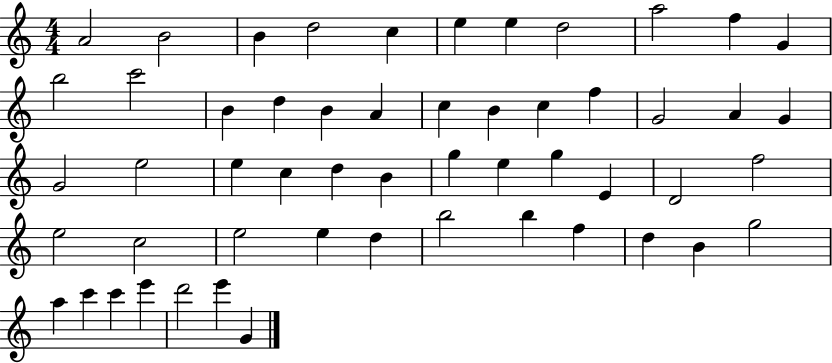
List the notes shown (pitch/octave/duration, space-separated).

A4/h B4/h B4/q D5/h C5/q E5/q E5/q D5/h A5/h F5/q G4/q B5/h C6/h B4/q D5/q B4/q A4/q C5/q B4/q C5/q F5/q G4/h A4/q G4/q G4/h E5/h E5/q C5/q D5/q B4/q G5/q E5/q G5/q E4/q D4/h F5/h E5/h C5/h E5/h E5/q D5/q B5/h B5/q F5/q D5/q B4/q G5/h A5/q C6/q C6/q E6/q D6/h E6/q G4/q